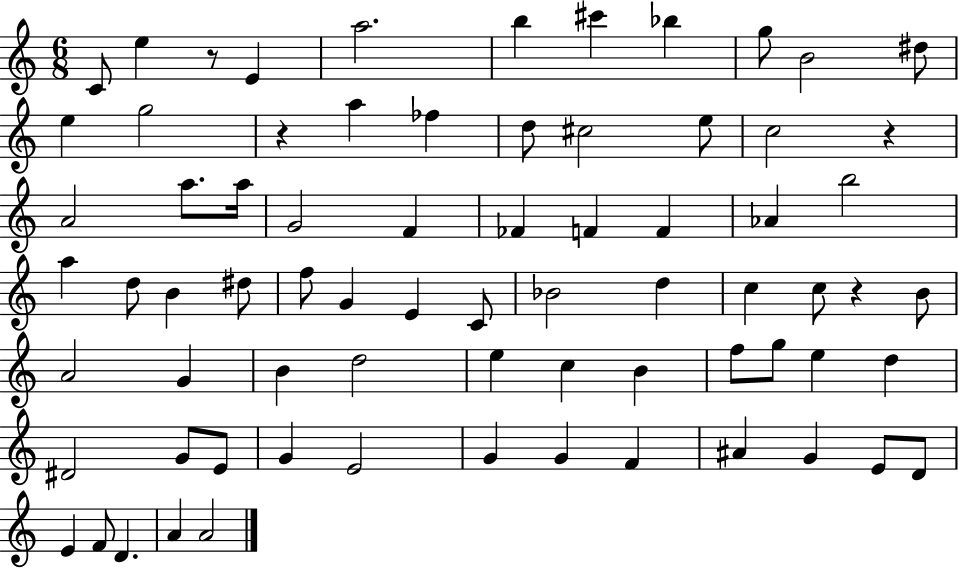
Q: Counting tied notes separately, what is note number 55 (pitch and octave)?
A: E4